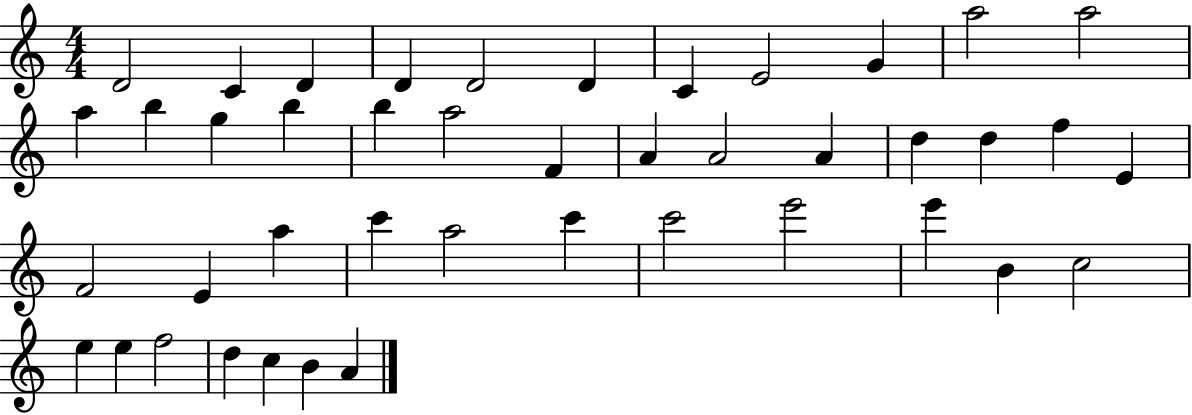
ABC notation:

X:1
T:
M:4/4
L:1/8
K:C
D4 C2 D2 | D2 D4 D2 | C2 E4 G2 | a4 a4 |
a2 b2 g2 b2 | b2 a4 F2 | A2 A4 A2 | d2 d2 f2 E2 |
F4 E2 a2 | c'2 a4 c'2 | c'4 e'4 | e'2 B2 c4 |
e2 e2 f4 | d2 c2 B2 A2 |]